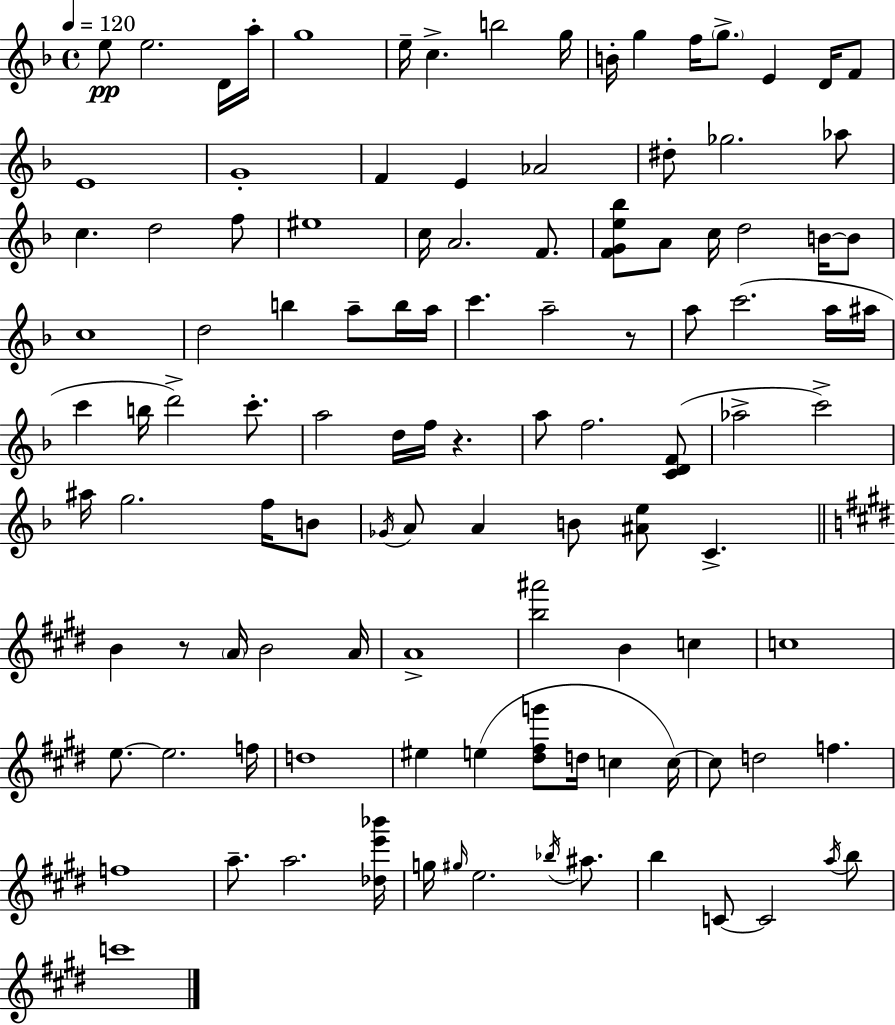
{
  \clef treble
  \time 4/4
  \defaultTimeSignature
  \key f \major
  \tempo 4 = 120
  e''8\pp e''2. d'16 a''16-. | g''1 | e''16-- c''4.-> b''2 g''16 | b'16-. g''4 f''16 \parenthesize g''8.-> e'4 d'16 f'8 | \break e'1 | g'1-. | f'4 e'4 aes'2 | dis''8-. ges''2. aes''8 | \break c''4. d''2 f''8 | eis''1 | c''16 a'2. f'8. | <f' g' e'' bes''>8 a'8 c''16 d''2 b'16~ b'8 | \break c''1 | d''2 b''4 a''8-- b''16 a''16 | c'''4. a''2-- r8 | a''8 c'''2.( a''16 ais''16 | \break c'''4 b''16 d'''2->) c'''8.-. | a''2 d''16 f''16 r4. | a''8 f''2. <c' d' f'>8( | aes''2-> c'''2->) | \break ais''16 g''2. f''16 b'8 | \acciaccatura { ges'16 } a'8 a'4 b'8 <ais' e''>8 c'4.-> | \bar "||" \break \key e \major b'4 r8 \parenthesize a'16 b'2 a'16 | a'1-> | <b'' ais'''>2 b'4 c''4 | c''1 | \break e''8.~ e''2. f''16 | d''1 | eis''4 e''4( <dis'' fis'' g'''>8 d''16 c''4 c''16~) | c''8 d''2 f''4. | \break f''1 | a''8.-- a''2. <des'' e''' bes'''>16 | g''16 \grace { gis''16 } e''2. \acciaccatura { bes''16 } ais''8. | b''4 c'8~ c'2 \acciaccatura { a''16 } b''8 | \break c'''1 | \bar "|."
}